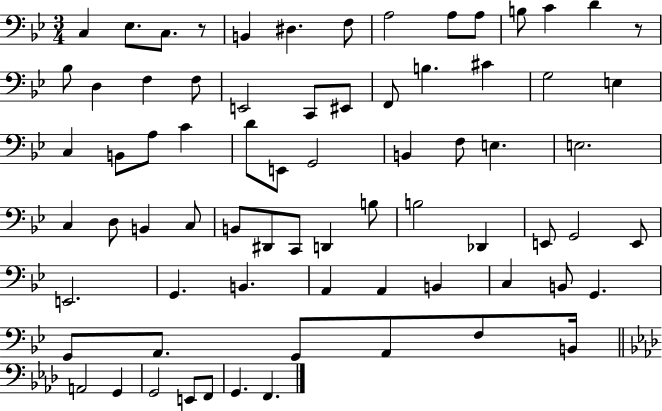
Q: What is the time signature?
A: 3/4